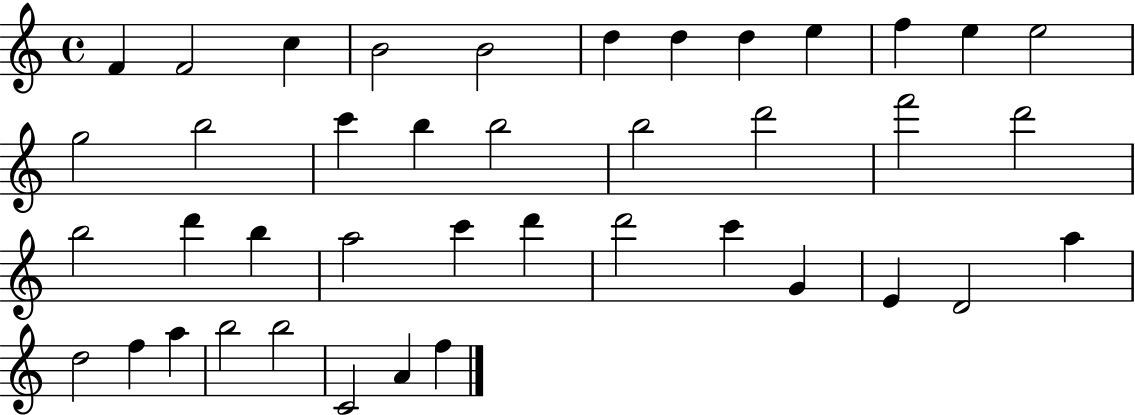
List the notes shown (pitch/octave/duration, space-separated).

F4/q F4/h C5/q B4/h B4/h D5/q D5/q D5/q E5/q F5/q E5/q E5/h G5/h B5/h C6/q B5/q B5/h B5/h D6/h F6/h D6/h B5/h D6/q B5/q A5/h C6/q D6/q D6/h C6/q G4/q E4/q D4/h A5/q D5/h F5/q A5/q B5/h B5/h C4/h A4/q F5/q